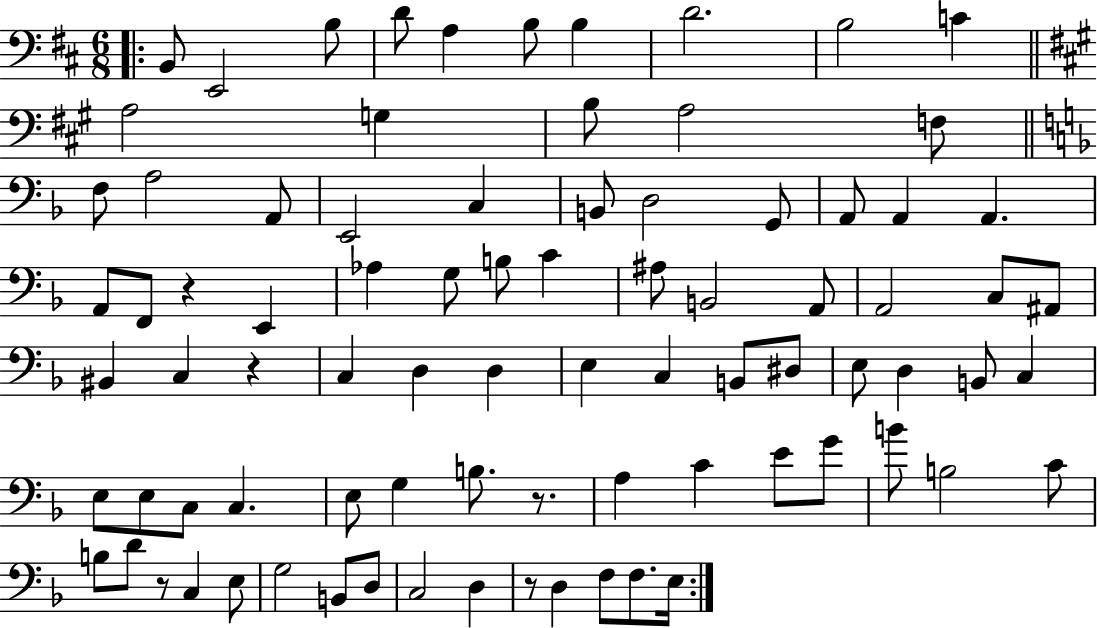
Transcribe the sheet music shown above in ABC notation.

X:1
T:
M:6/8
L:1/8
K:D clef=bass
|: B,, E,,4 B, | D A,2 B, B,2 | D6 | B,4 =C2 ||
K:A clef=bass
A,4 =G,2 | B, A,4 =F, ||
K:F clef=bass
F, A,4 A,, | E,,4 C,2 | =B,, D,4 G,, | A,, A,,2 A,,3 |
A,, F,, z2 E,,2 | _A,2 G, =B, C2 | ^A, =B,,4 =A,, | A,,4 C, ^A,, |
^B,,2 C,2 z2 | C,2 D,2 D,2 | E,2 C,2 =B,, ^D, | E, D,2 =B,, C,2 |
E, E, C, C,3 | E, G,2 =B,3/2 z3/2 | A,2 C2 E G | =B =B,4 C |
=B, D z C,2 E, | G,4 =B,, D, | C,4 D,2 | z D,2 F, F,3/2 E,/2 :|